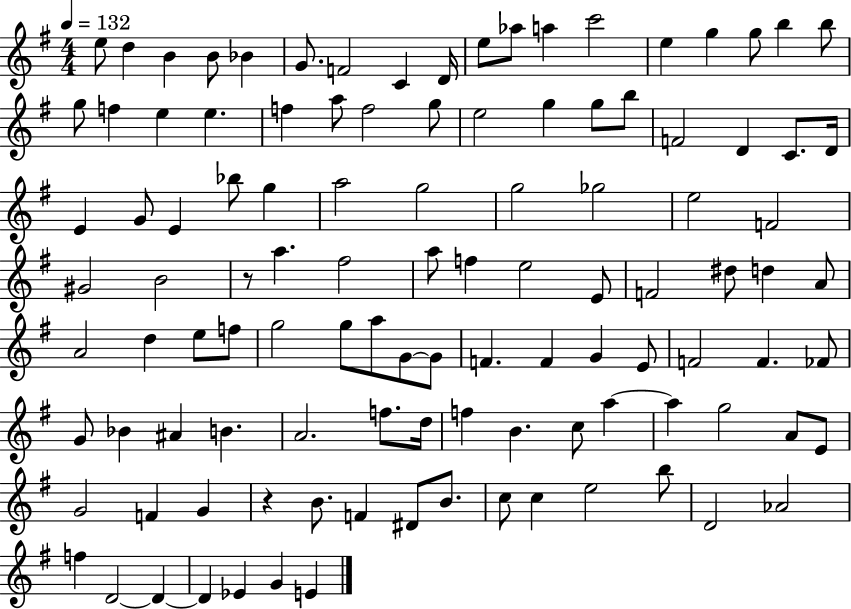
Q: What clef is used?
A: treble